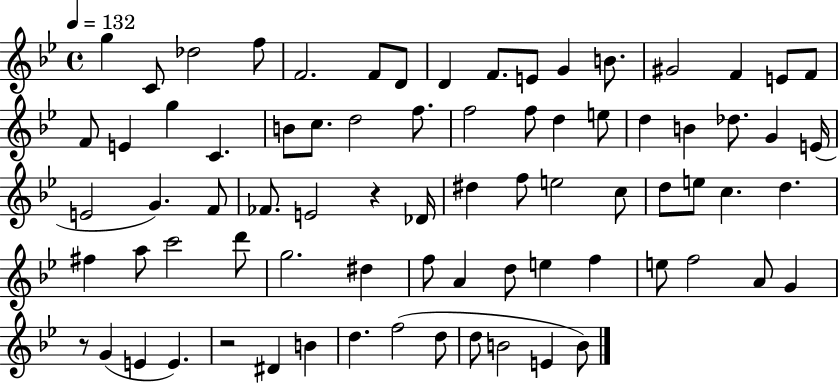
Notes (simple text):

G5/q C4/e Db5/h F5/e F4/h. F4/e D4/e D4/q F4/e. E4/e G4/q B4/e. G#4/h F4/q E4/e F4/e F4/e E4/q G5/q C4/q. B4/e C5/e. D5/h F5/e. F5/h F5/e D5/q E5/e D5/q B4/q Db5/e. G4/q E4/s E4/h G4/q. F4/e Fb4/e. E4/h R/q Db4/s D#5/q F5/e E5/h C5/e D5/e E5/e C5/q. D5/q. F#5/q A5/e C6/h D6/e G5/h. D#5/q F5/e A4/q D5/e E5/q F5/q E5/e F5/h A4/e G4/q R/e G4/q E4/q E4/q. R/h D#4/q B4/q D5/q. F5/h D5/e D5/e B4/h E4/q B4/e